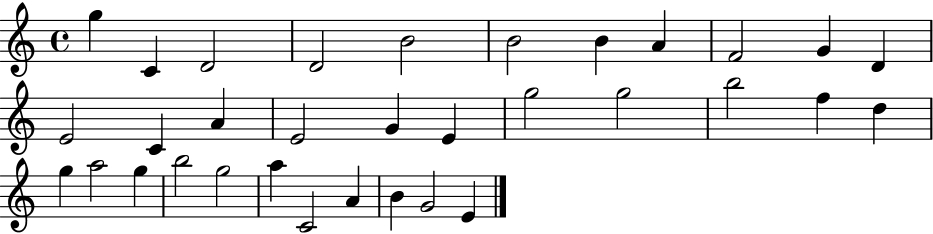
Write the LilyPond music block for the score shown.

{
  \clef treble
  \time 4/4
  \defaultTimeSignature
  \key c \major
  g''4 c'4 d'2 | d'2 b'2 | b'2 b'4 a'4 | f'2 g'4 d'4 | \break e'2 c'4 a'4 | e'2 g'4 e'4 | g''2 g''2 | b''2 f''4 d''4 | \break g''4 a''2 g''4 | b''2 g''2 | a''4 c'2 a'4 | b'4 g'2 e'4 | \break \bar "|."
}